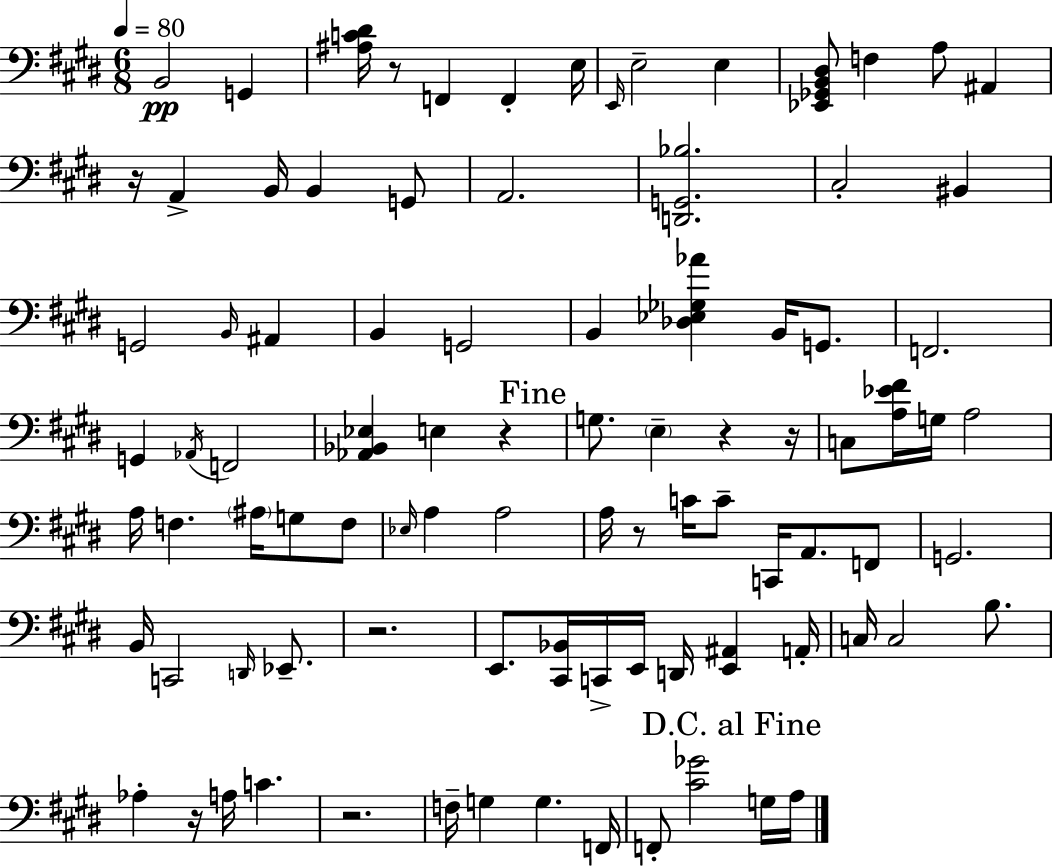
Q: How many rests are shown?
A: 9